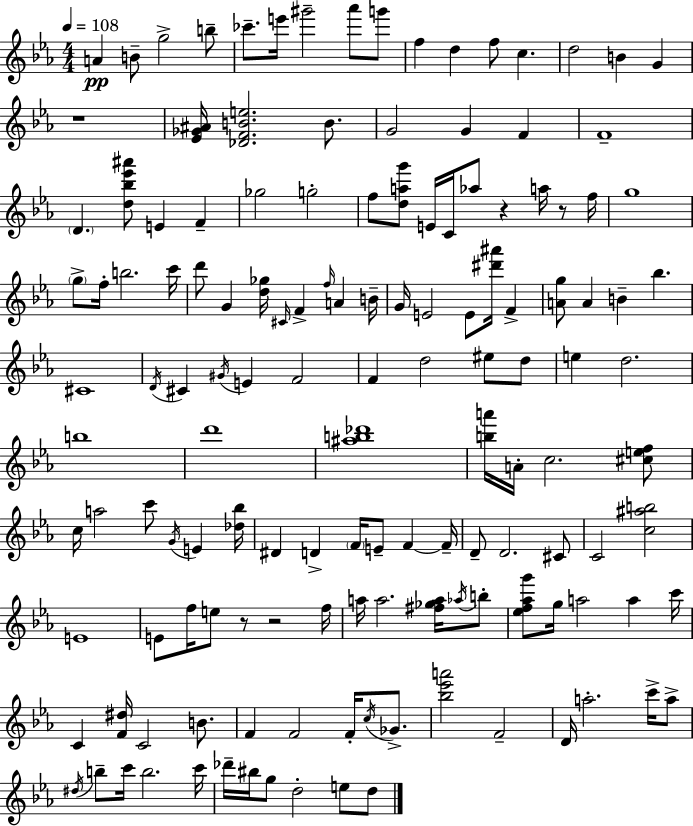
X:1
T:
M:4/4
L:1/8
Q:1/4=108
K:Eb
!pp!=A2 !tenuto!=B !accent!g4 !tenuto!=b | !tenuto!_c'3/2 =e'/2 !tenuto!^g'4 a' =g' | f2 d2 f c3 | d4 =B2 G2 |
z8 | [E_G^A]/2 [_DF=B=e]6 =B3/2 | G4 G2 F2 | !tenuto!F8 |
D3 [dbe'^a'] =E2 !tenuto!F2 | _g4 .=g4 | f [d=ag'] =E/2 C/2 _a z2 =a/2 z f/2 | g8 |
!accent!g .f/2 =b6 c'/2 | d' G2 [d_g]/2 {^C/2} !accent!F2 {f/2} =A2 !tenuto!=B/2 | G/2 =E4 =E [^d'^a']/2 !accent!F2 | [=Ag] =A2 !tenuto!=B2 _b3 |
^C8 | {/D/2} ^C2 {/^G/2} =E2 F4 | F2 d4 ^e d | =e2 d6 |
=b8 | d'8 | [^a=b_d']8 | [=b=a']/2 .=A/2 c6 [^c=ef] |
c/2 =a4 c' {/G/2} =E2 [_db]/2 | ^D2 !accent!=D2 F/2 !tenuto!=E F2- !tenuto!F/2 | !tenuto!D D6 ^C | C4 [c^a=b]4 |
=E8 | =E f/2 =e z z4 f/2 | =a/2 =a6 [^f_g=a]/2 {/_a/2} .=b | [efag'] g/2 =a4 =a2 c'/2 |
C2 [F^d]/2 C4 =B3/2 | F2 F4 .F/2 {/c/2} !accent!_G3/2 | [be'=a']4 !tenuto!F4 | D/2 .=a6 !accent!c'/2 !accent!=a |
{/^d/2} !tenuto!=b c'/2 =b6 c'/2 | !tenuto!_d'/2 ^b/2 g .=d4 =e =d |]